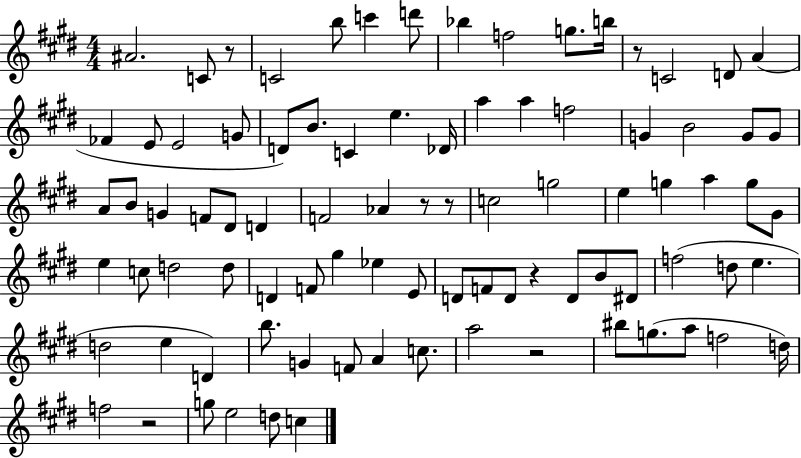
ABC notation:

X:1
T:
M:4/4
L:1/8
K:E
^A6 =C z | =C4 b =c'2 =d' | _b2 =f4 =g3/2 =b/2 | z =C4 =D (A2 |
_F2 E E4 =G | =D) B3/2 =C2 e3 _D/2 | a2 a2 =f4 | =G2 B4 =G =G |
A B =G2 =F D =D2 | =F4 _A2 z z | =c4 =g4 | e2 =g2 a2 =g ^G |
e2 =c =d4 =d | =D2 =F g2 _e2 =E | =D =F =D z2 =D B ^D | (=f4 =d e3 |
=d4 e2 =D2) | b3/2 =G2 =F A2 =c3/2 | a4 z4 | ^b (=g3/2 a =f4 =d/2) |
=f4 z4 | =g e4 =d =c2 |]